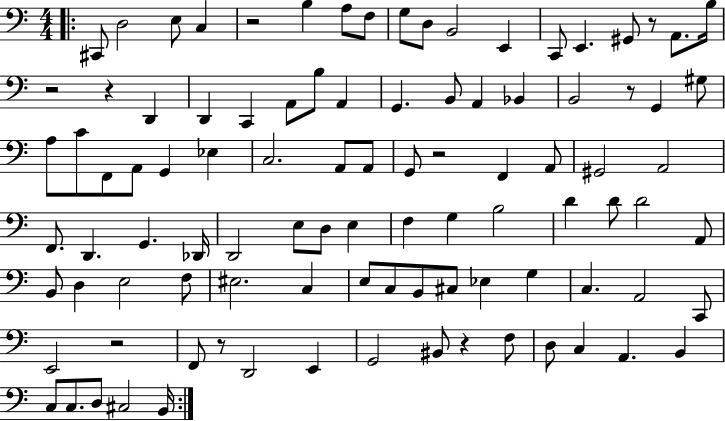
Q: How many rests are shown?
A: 9